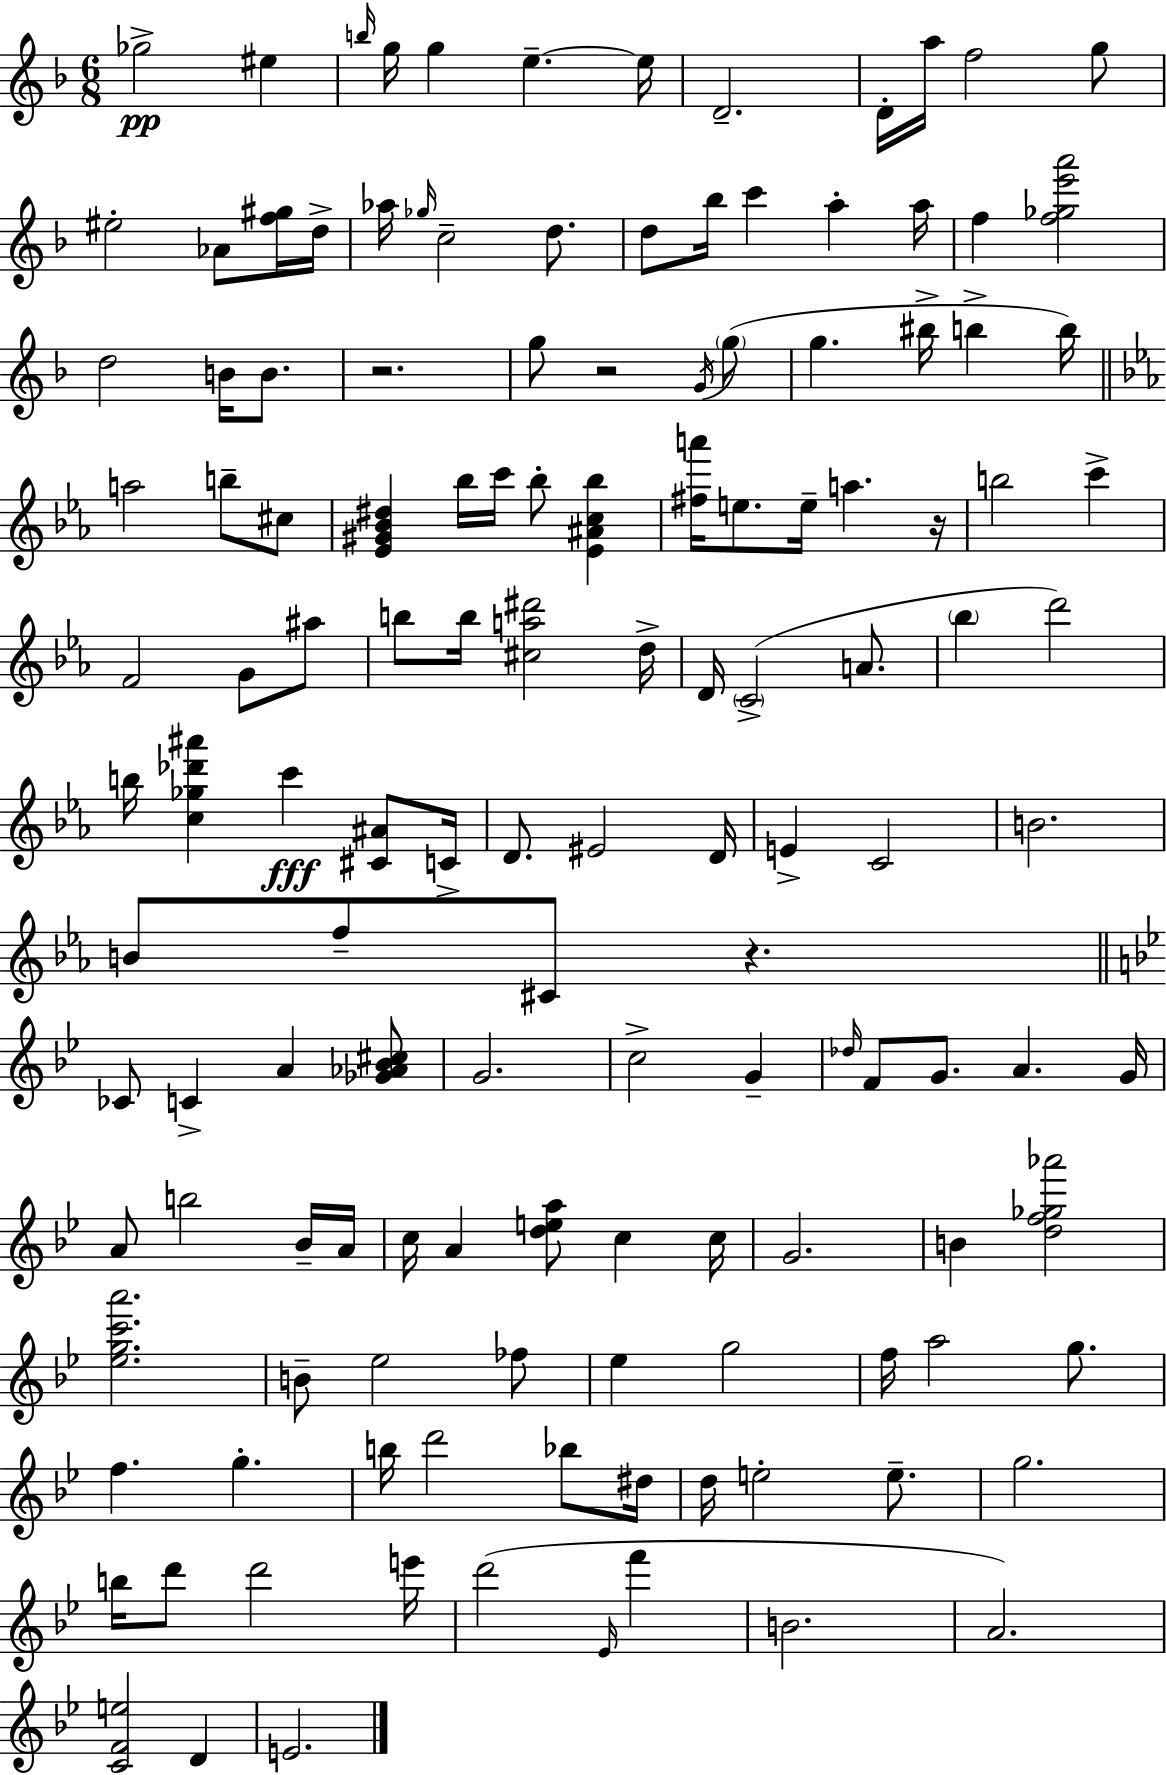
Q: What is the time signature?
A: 6/8